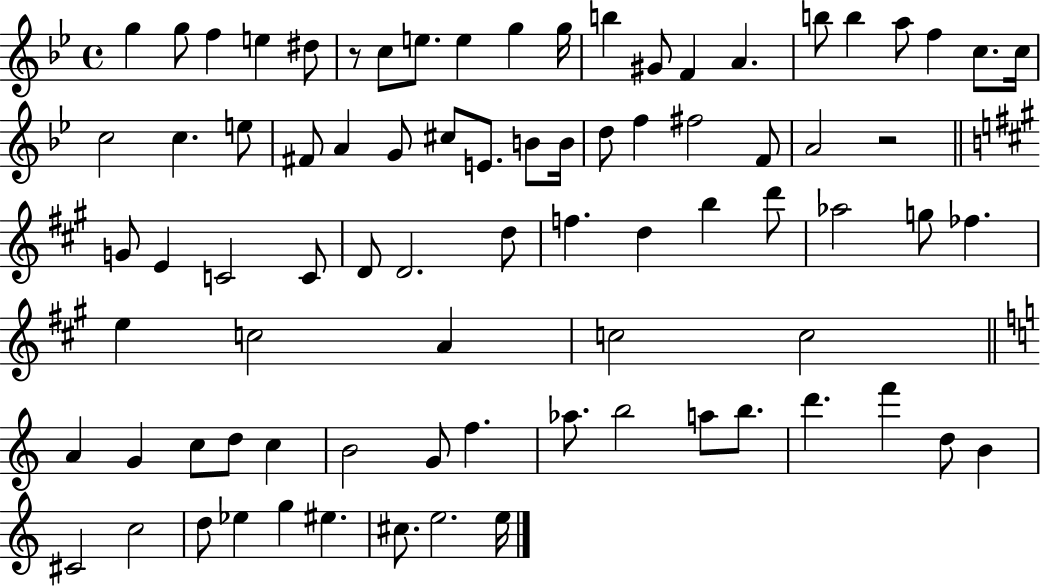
{
  \clef treble
  \time 4/4
  \defaultTimeSignature
  \key bes \major
  g''4 g''8 f''4 e''4 dis''8 | r8 c''8 e''8. e''4 g''4 g''16 | b''4 gis'8 f'4 a'4. | b''8 b''4 a''8 f''4 c''8. c''16 | \break c''2 c''4. e''8 | fis'8 a'4 g'8 cis''8 e'8. b'8 b'16 | d''8 f''4 fis''2 f'8 | a'2 r2 | \break \bar "||" \break \key a \major g'8 e'4 c'2 c'8 | d'8 d'2. d''8 | f''4. d''4 b''4 d'''8 | aes''2 g''8 fes''4. | \break e''4 c''2 a'4 | c''2 c''2 | \bar "||" \break \key a \minor a'4 g'4 c''8 d''8 c''4 | b'2 g'8 f''4. | aes''8. b''2 a''8 b''8. | d'''4. f'''4 d''8 b'4 | \break cis'2 c''2 | d''8 ees''4 g''4 eis''4. | cis''8. e''2. e''16 | \bar "|."
}